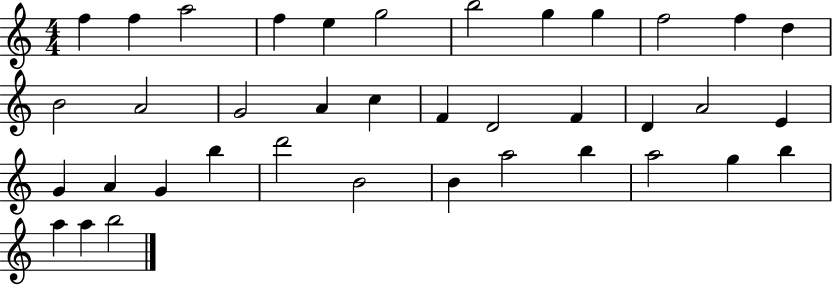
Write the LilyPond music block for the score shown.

{
  \clef treble
  \numericTimeSignature
  \time 4/4
  \key c \major
  f''4 f''4 a''2 | f''4 e''4 g''2 | b''2 g''4 g''4 | f''2 f''4 d''4 | \break b'2 a'2 | g'2 a'4 c''4 | f'4 d'2 f'4 | d'4 a'2 e'4 | \break g'4 a'4 g'4 b''4 | d'''2 b'2 | b'4 a''2 b''4 | a''2 g''4 b''4 | \break a''4 a''4 b''2 | \bar "|."
}